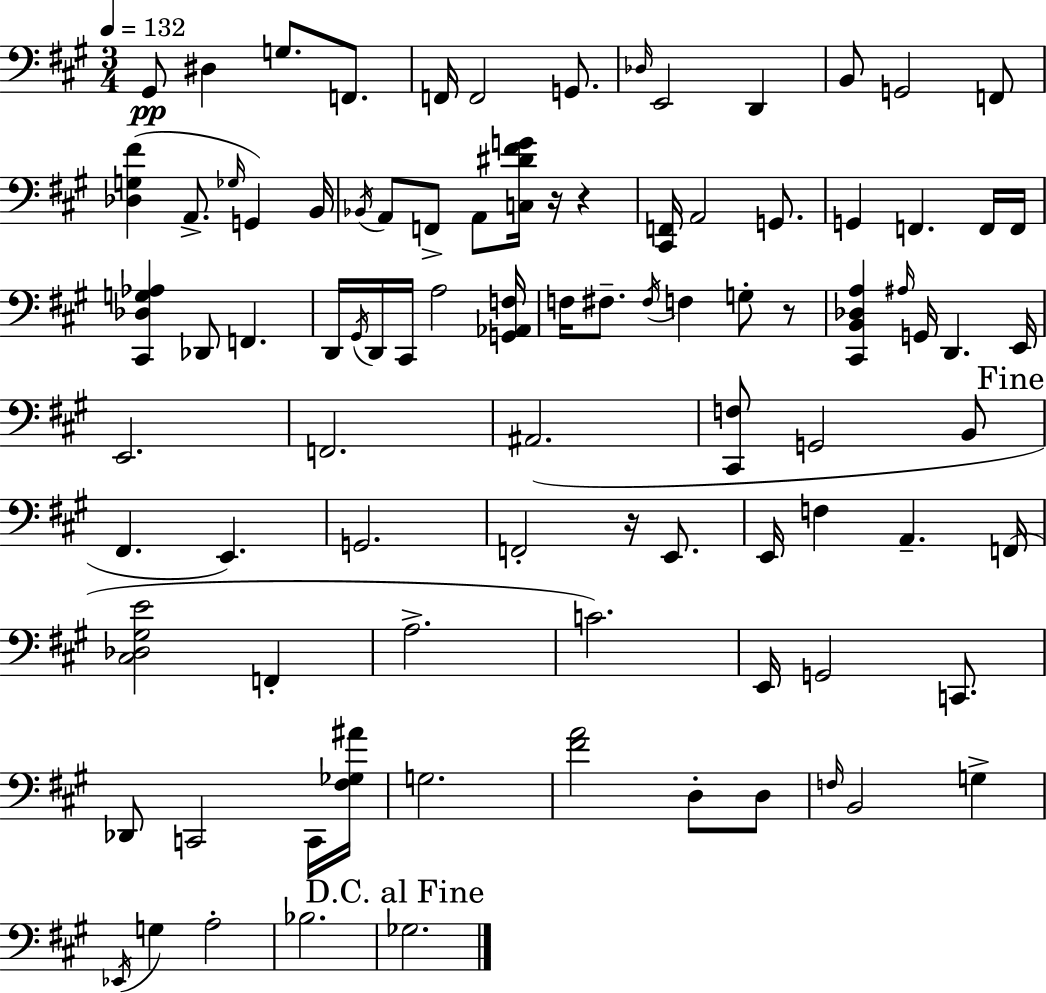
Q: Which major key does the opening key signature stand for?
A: A major